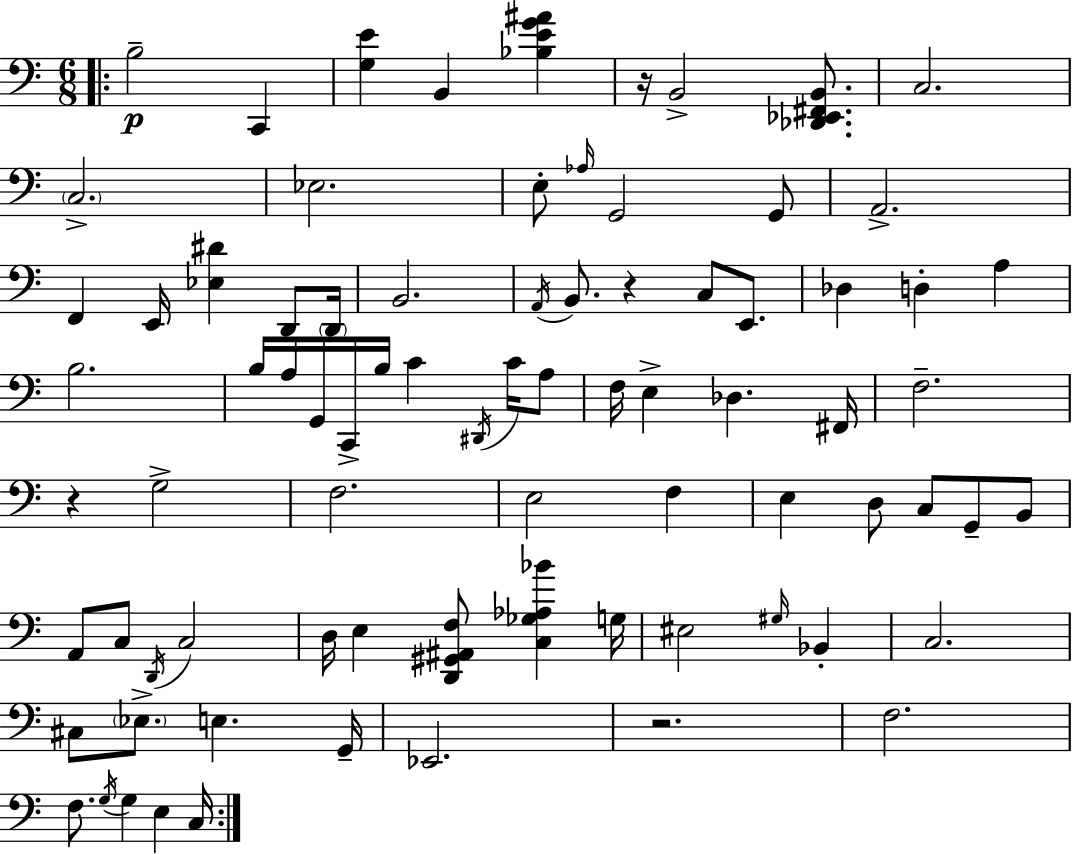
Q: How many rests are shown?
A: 4